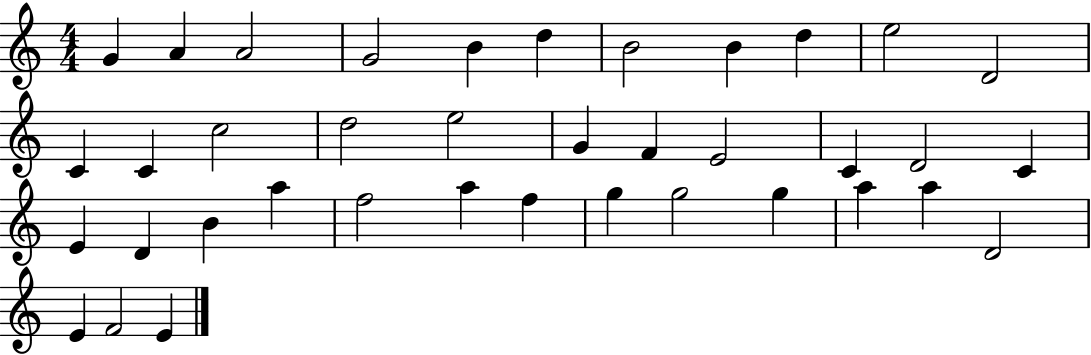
G4/q A4/q A4/h G4/h B4/q D5/q B4/h B4/q D5/q E5/h D4/h C4/q C4/q C5/h D5/h E5/h G4/q F4/q E4/h C4/q D4/h C4/q E4/q D4/q B4/q A5/q F5/h A5/q F5/q G5/q G5/h G5/q A5/q A5/q D4/h E4/q F4/h E4/q